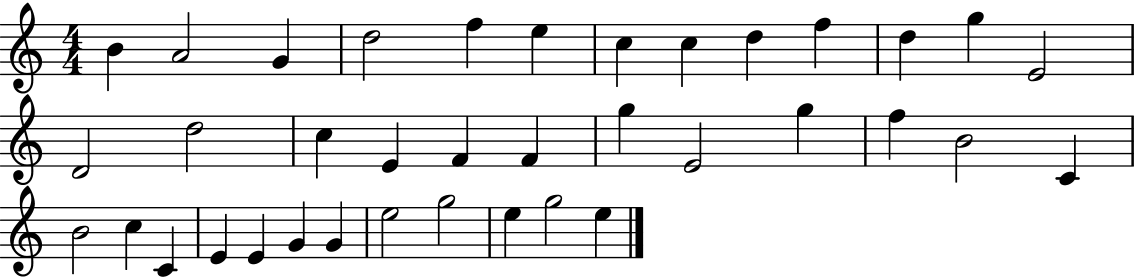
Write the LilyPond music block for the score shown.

{
  \clef treble
  \numericTimeSignature
  \time 4/4
  \key c \major
  b'4 a'2 g'4 | d''2 f''4 e''4 | c''4 c''4 d''4 f''4 | d''4 g''4 e'2 | \break d'2 d''2 | c''4 e'4 f'4 f'4 | g''4 e'2 g''4 | f''4 b'2 c'4 | \break b'2 c''4 c'4 | e'4 e'4 g'4 g'4 | e''2 g''2 | e''4 g''2 e''4 | \break \bar "|."
}